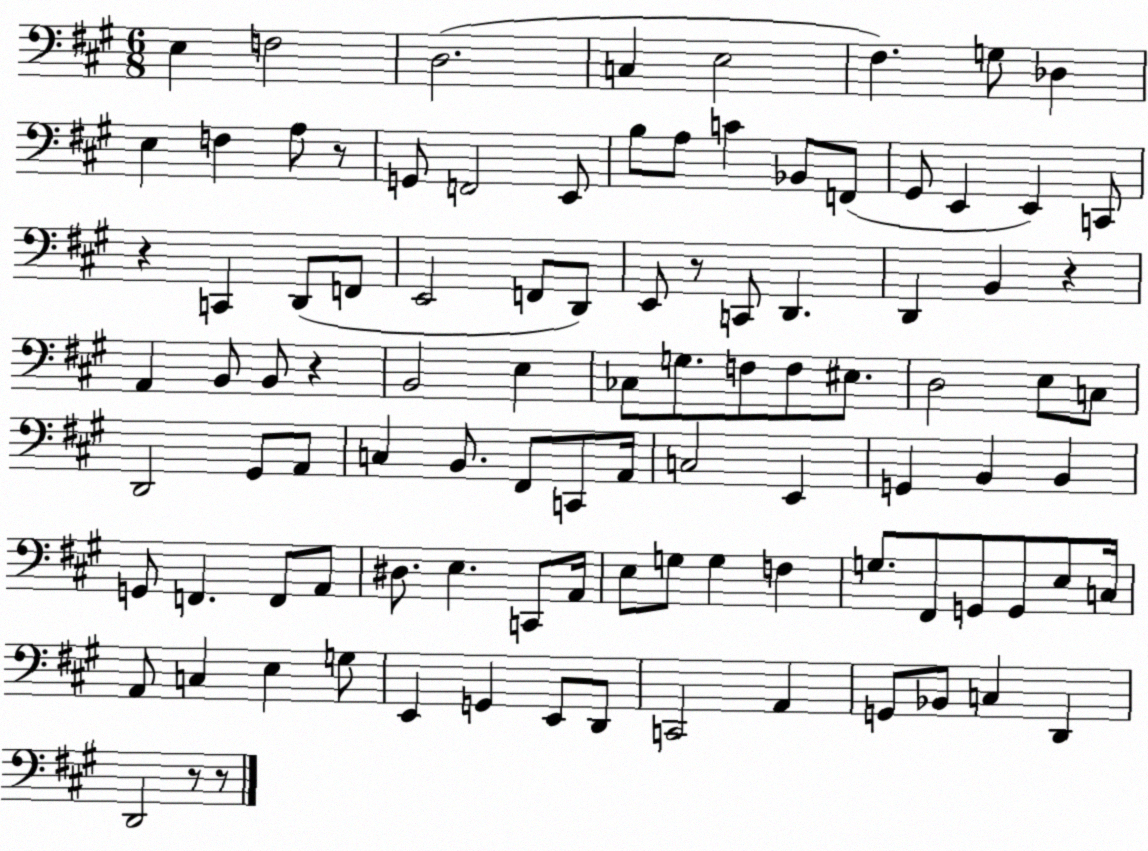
X:1
T:
M:6/8
L:1/8
K:A clef=bass
E,2 =F,4 | (D,6 | =C,2 E,4 | F,3) =G, _D,2 |
E,2 =F,2 A, z | =G,, =F,,4 E,, | B, A, =C2 _B,, (=F,, | G,, E,,2 E,,2) =C,, |
z2 =C,,2 (D,, =F,, | E,,4 =F,, D,,) | E,, z =C,, D,,3 | D,,2 B,,2 z2 |
A,,2 B,, B,, z2 | B,,4 E,2 | _C, =G,3/2 =F, =F, ^E,3/2 | D,4 E, =C, |
D,,4 G,, A,, | =C,2 B,,3/2 F,, =C,, A,,/2 | =C,4 E,,2 | =G,,2 B,,2 B,,2 |
=G,, =F,,3 =F,, A,, | ^D,3/2 E,3 =C,, A,,/2 | E, =G, =G,2 =F,2 | =G,3/2 F,, =G,, =G,, E, =C,/2 |
A,, =C,2 E,2 =G, | E,,2 =G,,2 E,, D,, | =C,,4 A,,2 | =G,, _B,, =C,2 D,,2 |
D,,4 z z |]